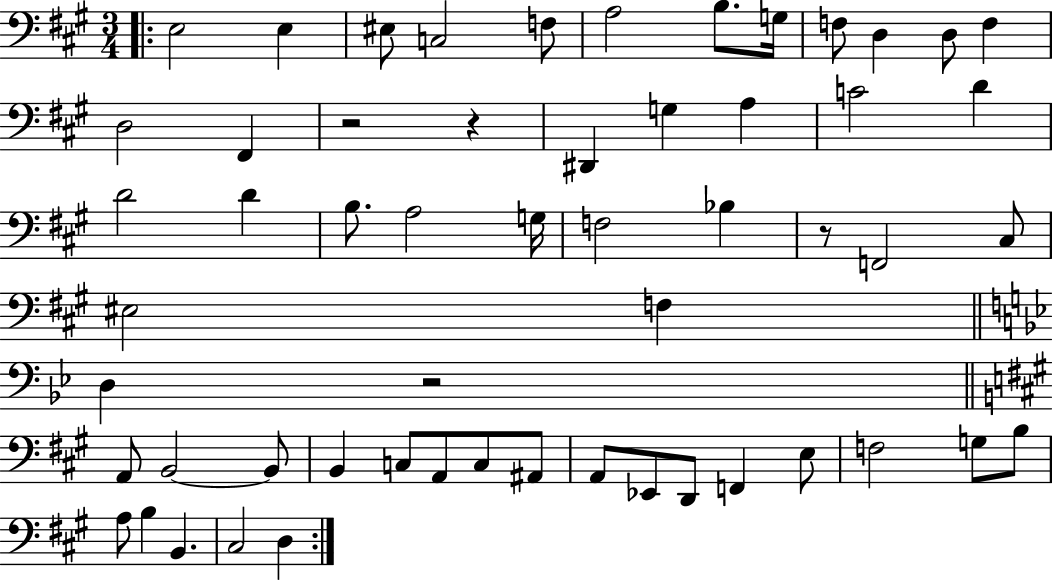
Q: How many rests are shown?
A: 4